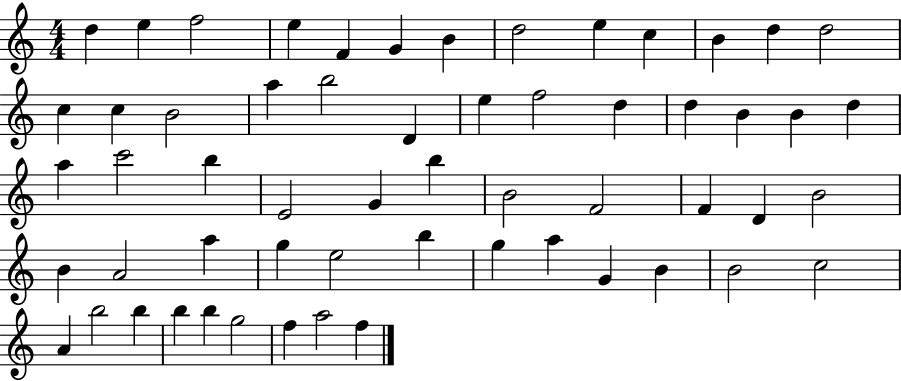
X:1
T:
M:4/4
L:1/8
K:C
d2 e2 f4 | e2 F2 G2 B2 | d4 e2 c2 | B2 d2 d4 |
c2 c2 B4 | a2 b4 D2 | e2 f4 d2 | d2 B2 B2 d2 |
a2 c'4 b2 | E4 G2 b2 | B4 F4 | F2 D2 B4 |
B2 A4 a2 | g2 e4 b2 | g2 a2 G2 B2 | B4 c4 |
A2 b4 b2 | b2 b2 g4 | f2 a4 f2 |]